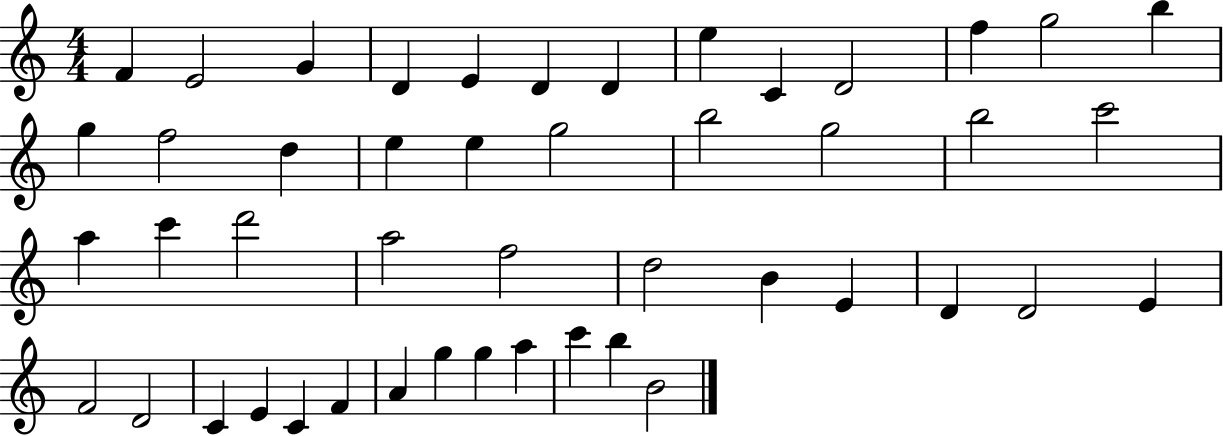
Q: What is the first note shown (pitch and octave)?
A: F4